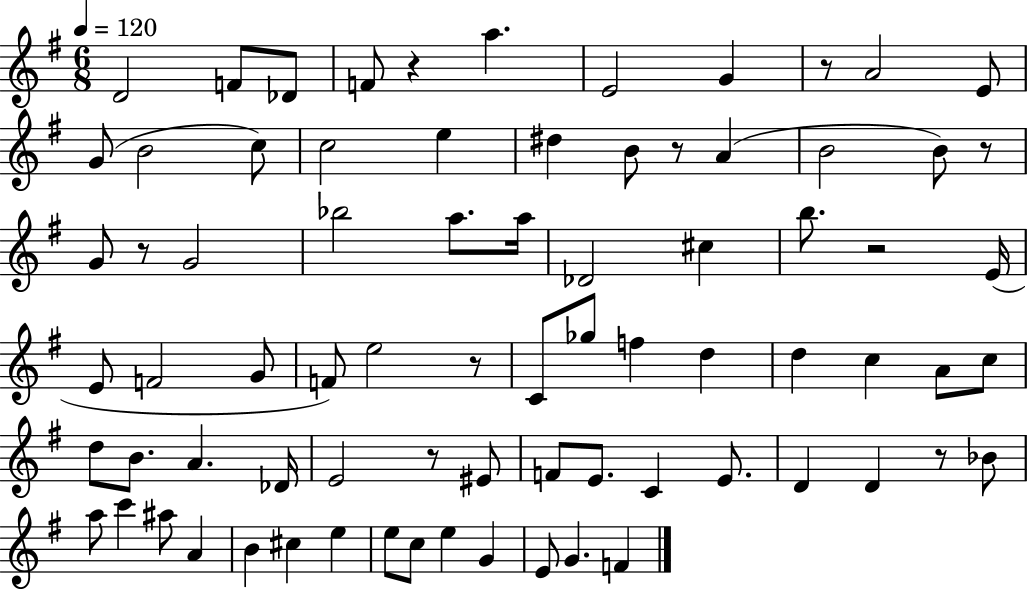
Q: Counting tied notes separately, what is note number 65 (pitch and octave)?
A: G4